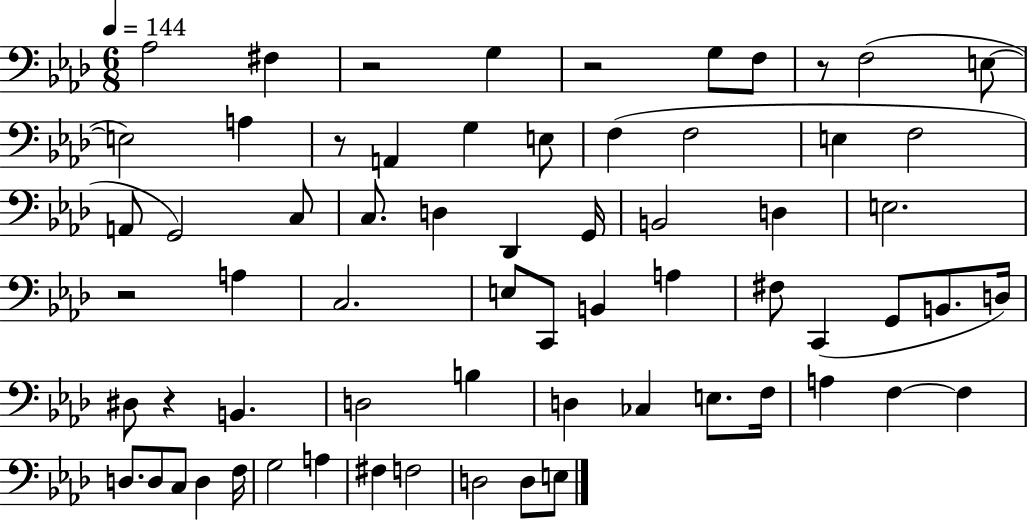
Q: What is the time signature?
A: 6/8